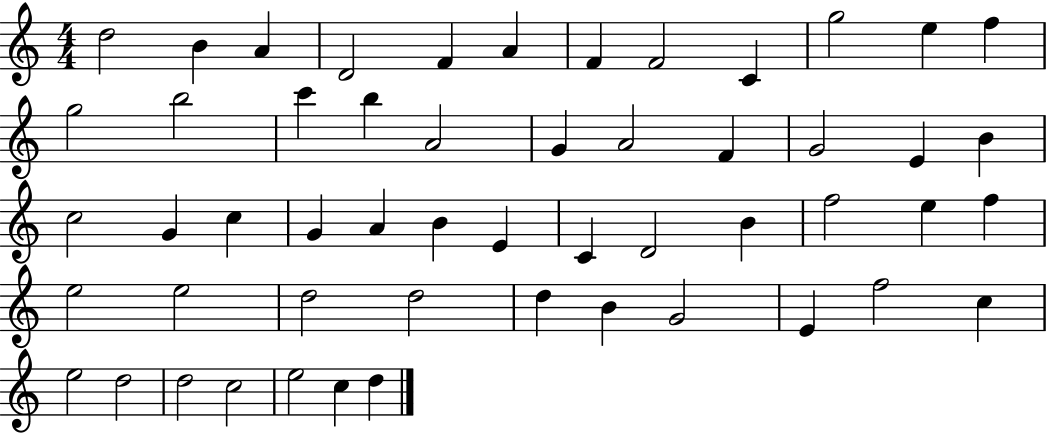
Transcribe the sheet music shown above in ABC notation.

X:1
T:
M:4/4
L:1/8
K:C
d4 B2 A2 | D4 F2 A2 | F2 F4 C2 | g4 e2 f2 |
g4 b4 | c'2 b2 A4 | G2 A4 F2 | G4 E2 B2 |
c4 G2 c2 | G2 A2 B2 E2 | C2 D4 B2 | f4 e2 f2 |
e4 e4 | d4 d4 | d2 B2 G4 | E2 f4 c2 |
e4 d4 | d4 c4 | e4 c2 d2 |]